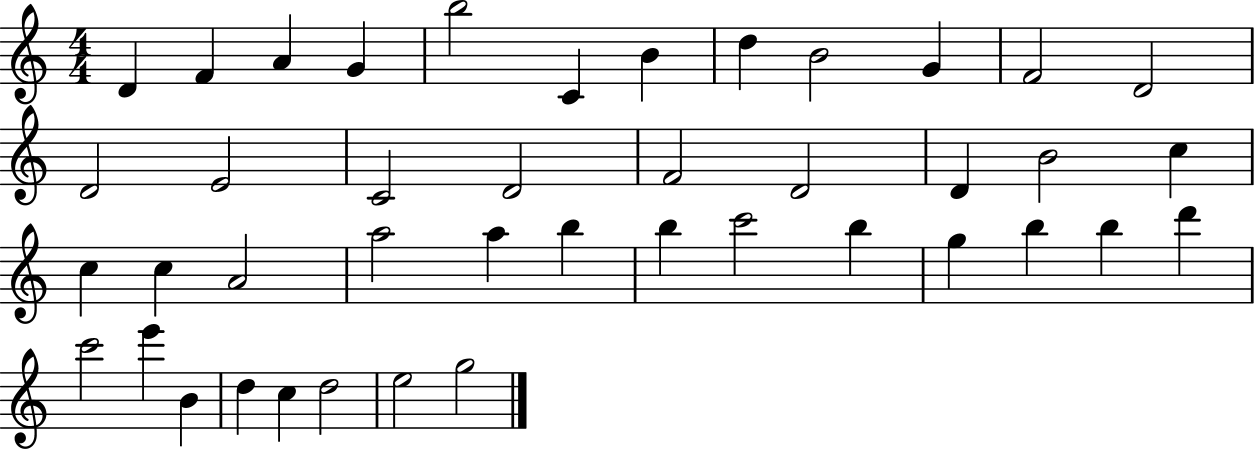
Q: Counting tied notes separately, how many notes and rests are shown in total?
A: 42